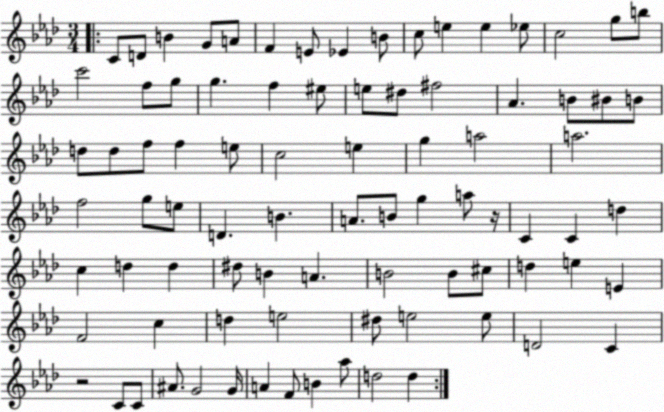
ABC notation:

X:1
T:
M:3/4
L:1/8
K:Ab
|: C =D =B2 G =A | F2 =E _E2 =B | c =e2 =e2 _e | c4 g =b |
c'4 f g | g3 f2 ^e | =e ^d ^f4 | A3 =B ^B =B |
=d =d f f2 =e | c4 =e2 | g2 =a4 | =a6 |
f4 g =e | =D3 =B3 | =A3/2 =B g2 =a z/2 | C2 C2 =d2 |
c2 =d2 =d2 | ^d =B2 =A3 | =B4 =B ^c | =d2 =e2 =E2 |
F4 c2 | =d2 =e4 | ^d =e4 =e | =D4 C2 |
z4 C C | ^A3/2 G4 G/2 | =A2 F =B2 _a | =d4 =d2 :|